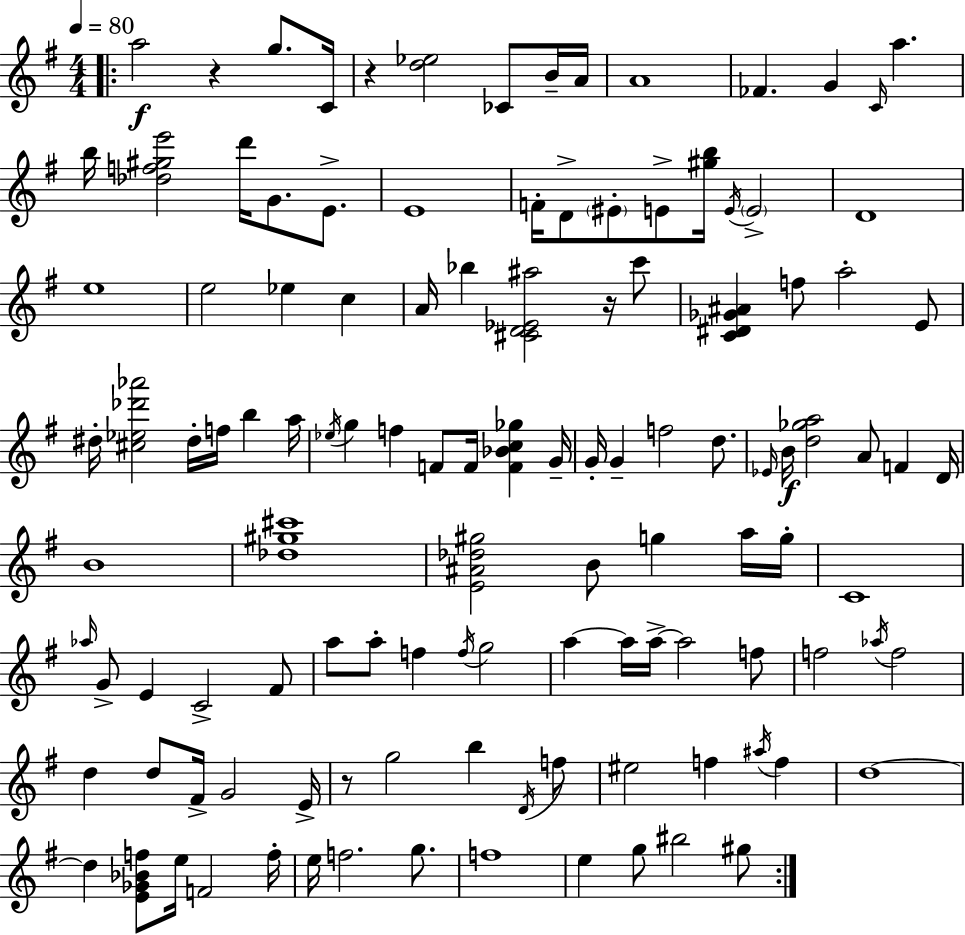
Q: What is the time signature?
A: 4/4